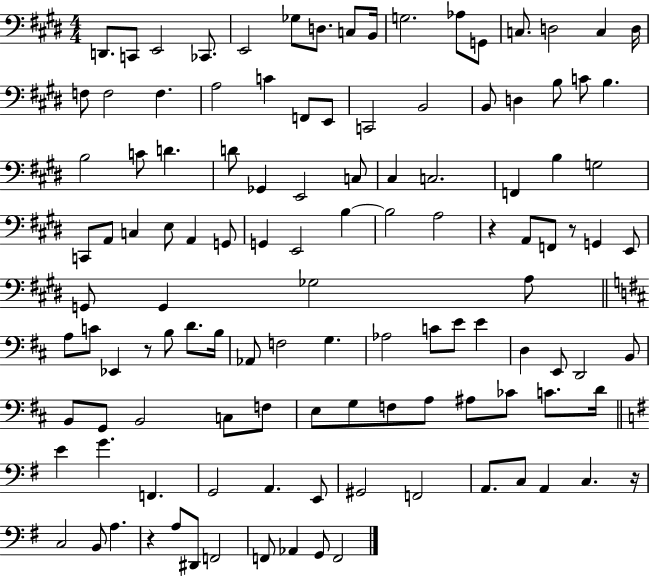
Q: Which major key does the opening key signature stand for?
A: E major